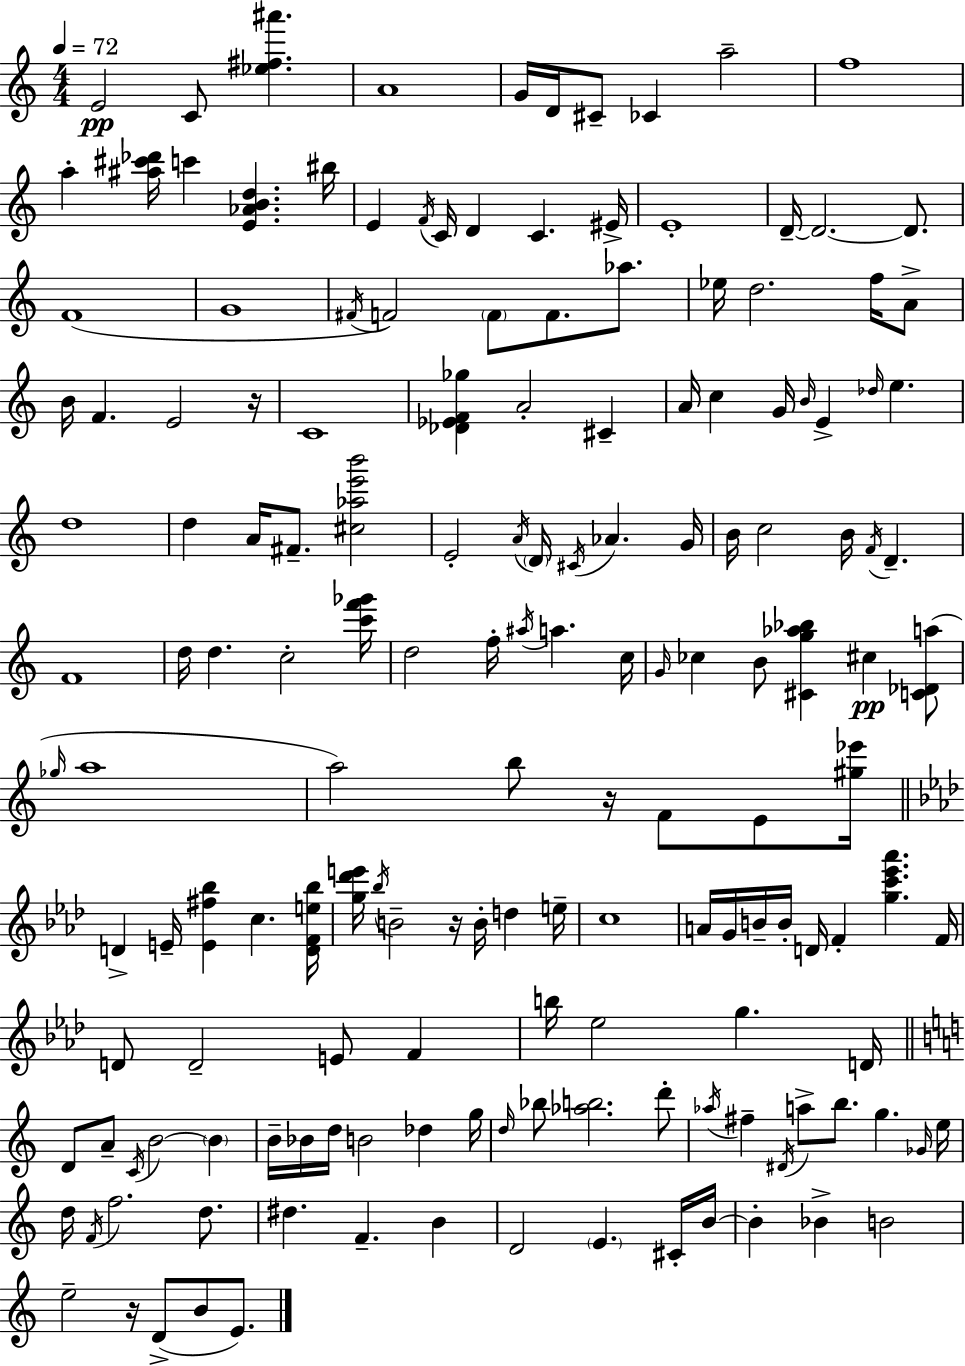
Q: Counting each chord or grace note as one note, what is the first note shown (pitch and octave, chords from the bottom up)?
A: E4